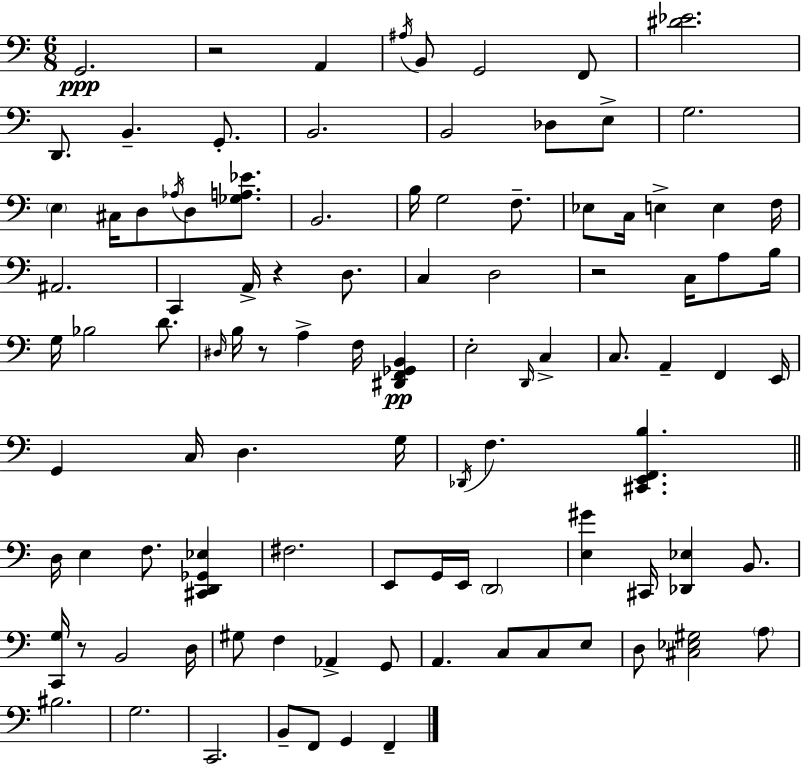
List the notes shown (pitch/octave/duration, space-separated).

G2/h. R/h A2/q {A#3/s} B2/e G2/h F2/e [D#4,Eb4]/h. D2/e. B2/q. G2/e. B2/h. B2/h Db3/e E3/e G3/h. E3/q C#3/s D3/e {Ab3/s} D3/e [Gb3,A3,Eb4]/e. B2/h. B3/s G3/h F3/e. Eb3/e C3/s E3/q E3/q F3/s A#2/h. C2/q A2/s R/q D3/e. C3/q D3/h R/h C3/s A3/e B3/s G3/s Bb3/h D4/e. {D#3/s} B3/s R/e A3/q F3/s [D#2,F2,Gb2,B2]/q E3/h {D2/s} C3/q C3/e. A2/q F2/q E2/s G2/q C3/s D3/q. G3/s {Db2/s} F3/q. [C#2,E2,F2,B3]/q. D3/s E3/q F3/e. [C#2,D2,Gb2,Eb3]/q F#3/h. E2/e G2/s E2/s D2/h [E3,G#4]/q C#2/s [Db2,Eb3]/q B2/e. [C2,G3]/s R/e B2/h D3/s G#3/e F3/q Ab2/q G2/e A2/q. C3/e C3/e E3/e D3/e [C#3,Eb3,G#3]/h A3/e B#3/h. G3/h. C2/h. B2/e F2/e G2/q F2/q